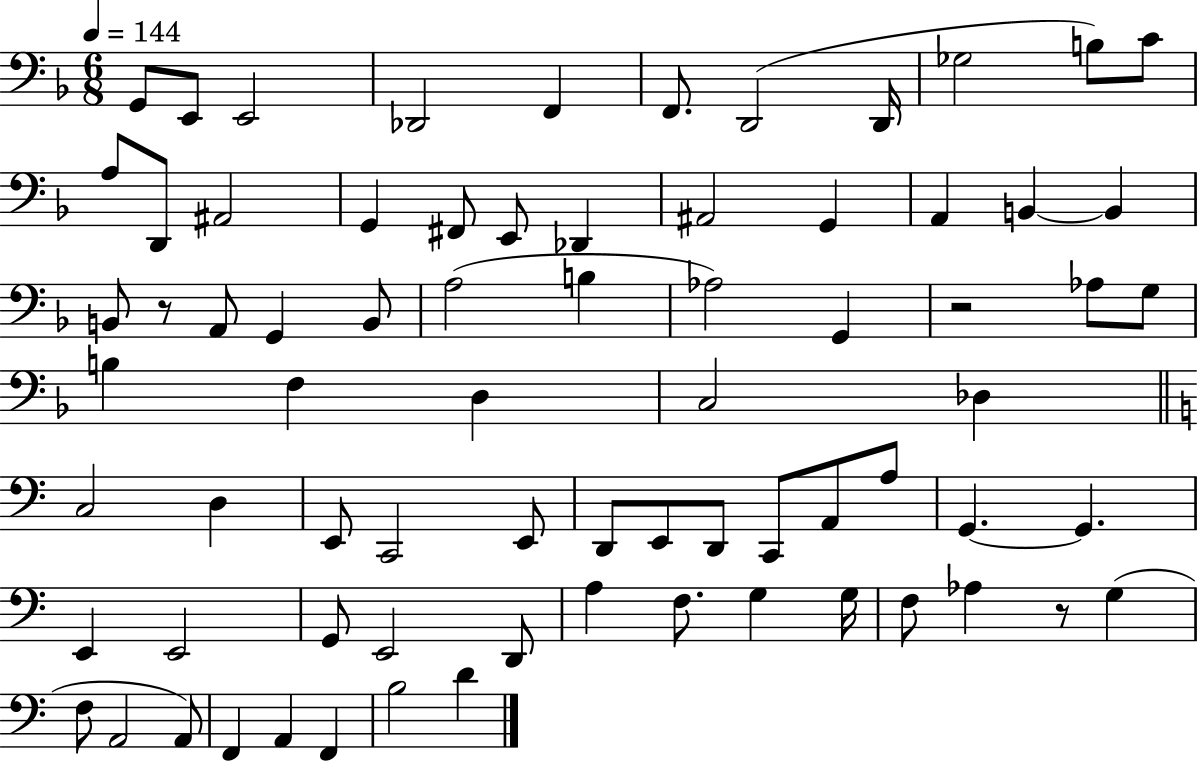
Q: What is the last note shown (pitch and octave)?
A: D4